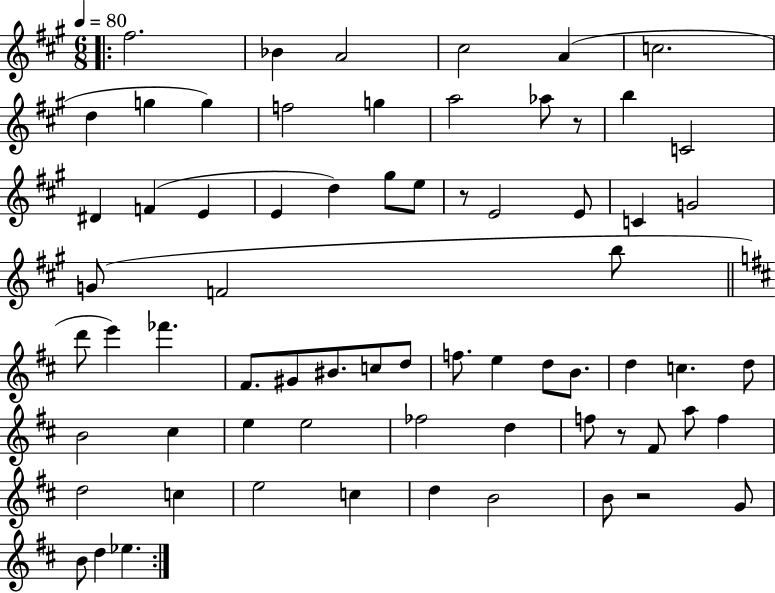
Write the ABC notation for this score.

X:1
T:
M:6/8
L:1/8
Q:1/4=80
K:A
|: f6 | _B2 A4 | c4 (A2 | =c6 |
d2 =g2 =g2) | =f4 =g2 | a4 _a z | b2 =C4 |
^D2 (=F2 E2 | E2 d2) g e | z E4 E | =C2 =G4 |
(=G =F4 b ||
K:D
d' e'2) _f'3 | F3/2 ^G ^B3/2 =c d | =f3/2 e2 d B3/2 | d2 =c3 d |
B4 c2 | e2 e4 | _f4 d2 | =f z ^F a =f2 |
d4 =c2 | e4 =c2 | d2 B4 | B z4 G |
B d2 _e3 :|